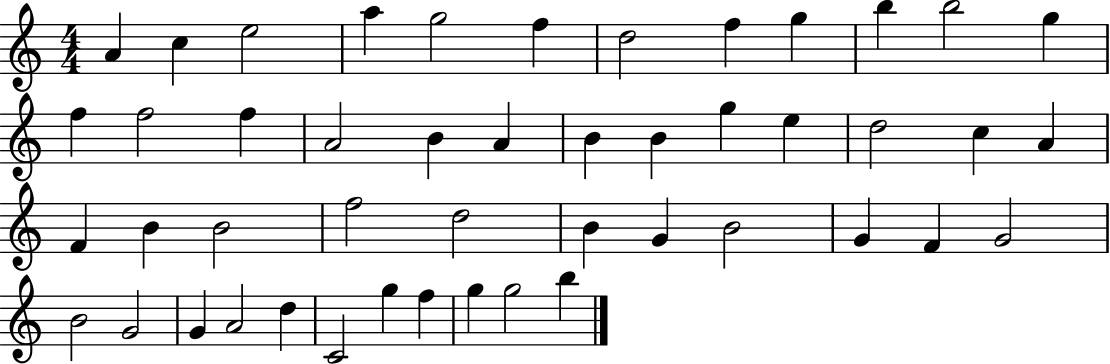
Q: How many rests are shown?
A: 0